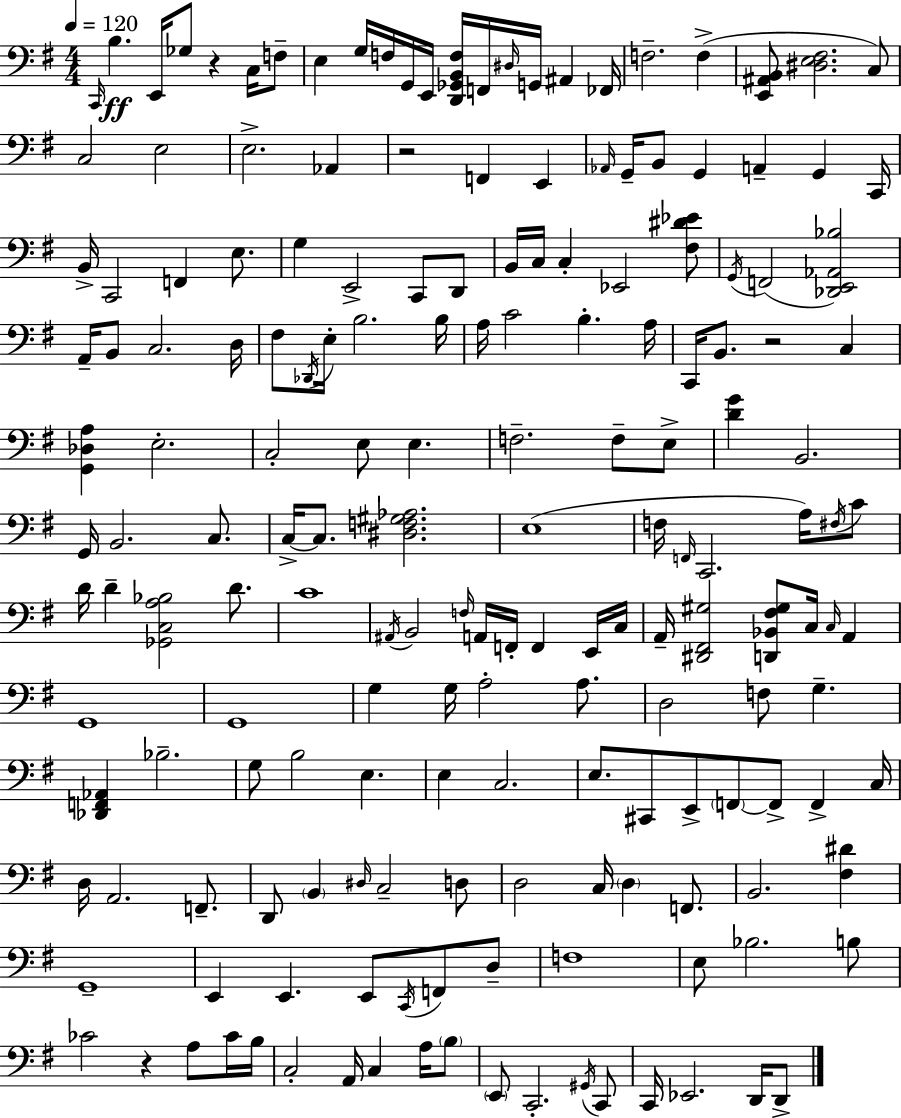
{C2/s} B3/q. E2/s Gb3/e R/q C3/s F3/e E3/q G3/s F3/s G2/s E2/s [D2,Gb2,B2,F3]/s F2/s {D#3/s} G2/s A#2/q Fb2/s F3/h. F3/q [E2,A#2,B2]/e [D#3,E3,F#3]/h. C3/e C3/h E3/h E3/h. Ab2/q R/h F2/q E2/q {Ab2/s} G2/s B2/e G2/q A2/q G2/q C2/s B2/s C2/h F2/q E3/e. G3/q E2/h C2/e D2/e B2/s C3/s C3/q Eb2/h [F#3,D#4,Eb4]/e {G2/s} F2/h [Db2,E2,Ab2,Bb3]/h A2/s B2/e C3/h. D3/s F#3/e {Db2/s} E3/s B3/h. B3/s A3/s C4/h B3/q. A3/s C2/s B2/e. R/h C3/q [G2,Db3,A3]/q E3/h. C3/h E3/e E3/q. F3/h. F3/e E3/e [D4,G4]/q B2/h. G2/s B2/h. C3/e. C3/s C3/e. [D#3,F3,G#3,Ab3]/h. E3/w F3/s {F2/s} C2/h. A3/s {F#3/s} C4/e D4/s D4/q [Gb2,C3,A3,Bb3]/h D4/e. C4/w {A#2/s} B2/h {F3/s} A2/s F2/s F2/q E2/s C3/s A2/s [D#2,F#2,G#3]/h [D2,Bb2,F#3,G#3]/e C3/s {C3/s} A2/q G2/w G2/w G3/q G3/s A3/h A3/e. D3/h F3/e G3/q. [Db2,F2,Ab2]/q Bb3/h. G3/e B3/h E3/q. E3/q C3/h. E3/e. C#2/e E2/e F2/e F2/e F2/q C3/s D3/s A2/h. F2/e. D2/e B2/q {D#3/s} C3/h D3/e D3/h C3/s D3/q F2/e. B2/h. [F#3,D#4]/q G2/w E2/q E2/q. E2/e {C2/s} F2/e D3/e F3/w E3/e Bb3/h. B3/e Cb4/h R/q A3/e Cb4/s B3/s C3/h A2/s C3/q A3/s B3/e E2/e C2/h. {G#2/s} C2/e C2/s Eb2/h. D2/s D2/e